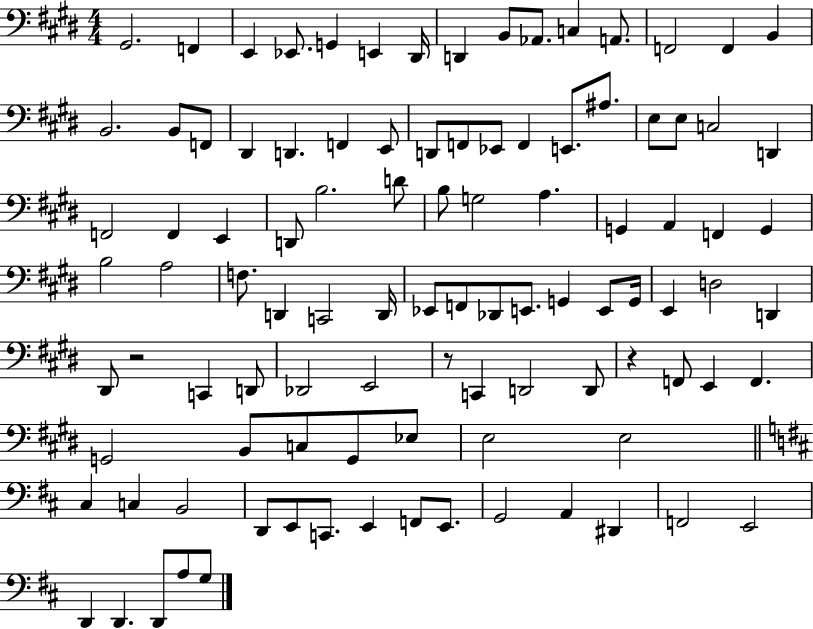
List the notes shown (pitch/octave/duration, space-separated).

G#2/h. F2/q E2/q Eb2/e. G2/q E2/q D#2/s D2/q B2/e Ab2/e. C3/q A2/e. F2/h F2/q B2/q B2/h. B2/e F2/e D#2/q D2/q. F2/q E2/e D2/e F2/e Eb2/e F2/q E2/e. A#3/e. E3/e E3/e C3/h D2/q F2/h F2/q E2/q D2/e B3/h. D4/e B3/e G3/h A3/q. G2/q A2/q F2/q G2/q B3/h A3/h F3/e. D2/q C2/h D2/s Eb2/e F2/e Db2/e E2/e. G2/q E2/e G2/s E2/q D3/h D2/q D#2/e R/h C2/q D2/e Db2/h E2/h R/e C2/q D2/h D2/e R/q F2/e E2/q F2/q. G2/h B2/e C3/e G2/e Eb3/e E3/h E3/h C#3/q C3/q B2/h D2/e E2/e C2/e. E2/q F2/e E2/e. G2/h A2/q D#2/q F2/h E2/h D2/q D2/q. D2/e A3/e G3/e